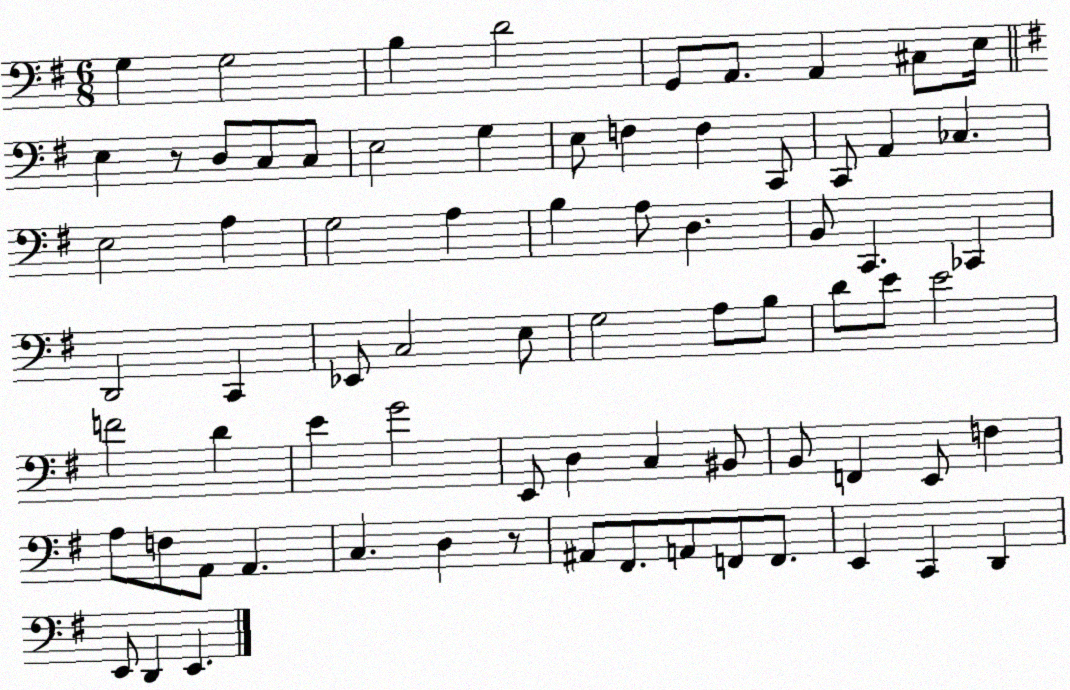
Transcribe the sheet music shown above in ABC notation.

X:1
T:
M:6/8
L:1/8
K:G clef=bass
G,2 G,4 | B,2 D4 | G,, A,,3/2 A,,2 ^C, E,/2 ||
K:Em clef=bass
E,2 z D, C, C, | E,4 G,2 | E, =F,2 =F,2 C,, | C,, A,,2 _C,3 |
E,4 A,2 | G,4 A,2 | B,2 A, D,3 | B,, C,,3 _C,,2 |
D,,4 C,,2 | _E,, C,4 =E, | G,4 A, B, | D E E4 |
=F4 D2 | E2 G4 | E,, D,2 C,2 ^B,, | B,, =F,,2 E,, =F,2 |
A, =F, A,, A,,3 | C,3 D,2 z | ^A,, F,,3/2 =A,, =F,, =F,,3/2 | E,,2 C,,2 D,,2 |
E,, D,,2 E,,3 |]